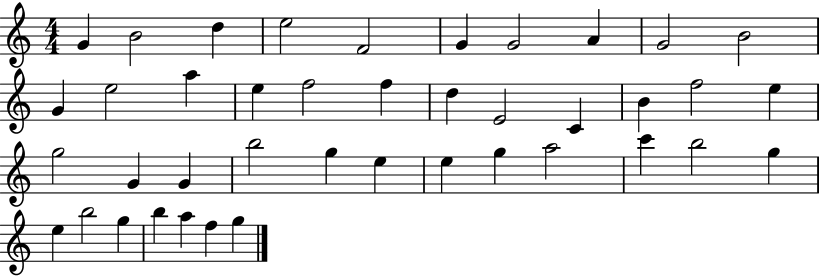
G4/q B4/h D5/q E5/h F4/h G4/q G4/h A4/q G4/h B4/h G4/q E5/h A5/q E5/q F5/h F5/q D5/q E4/h C4/q B4/q F5/h E5/q G5/h G4/q G4/q B5/h G5/q E5/q E5/q G5/q A5/h C6/q B5/h G5/q E5/q B5/h G5/q B5/q A5/q F5/q G5/q